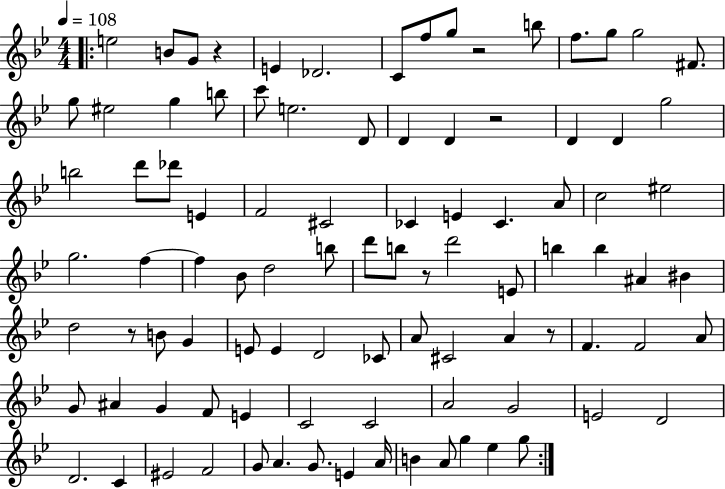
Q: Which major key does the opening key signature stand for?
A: Bb major